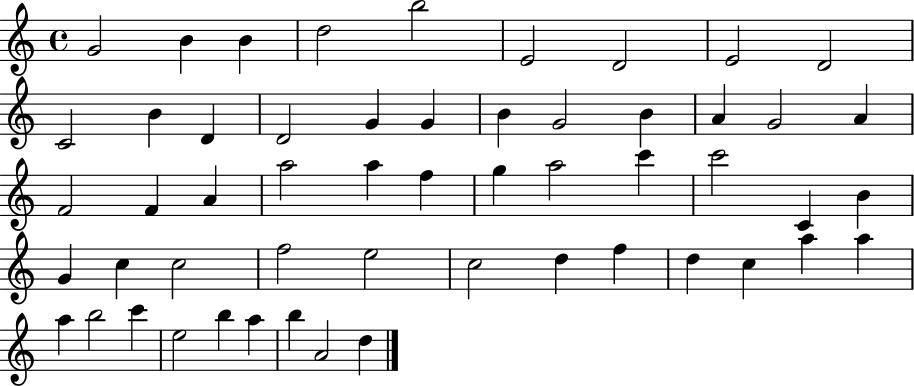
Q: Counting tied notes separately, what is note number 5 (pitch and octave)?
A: B5